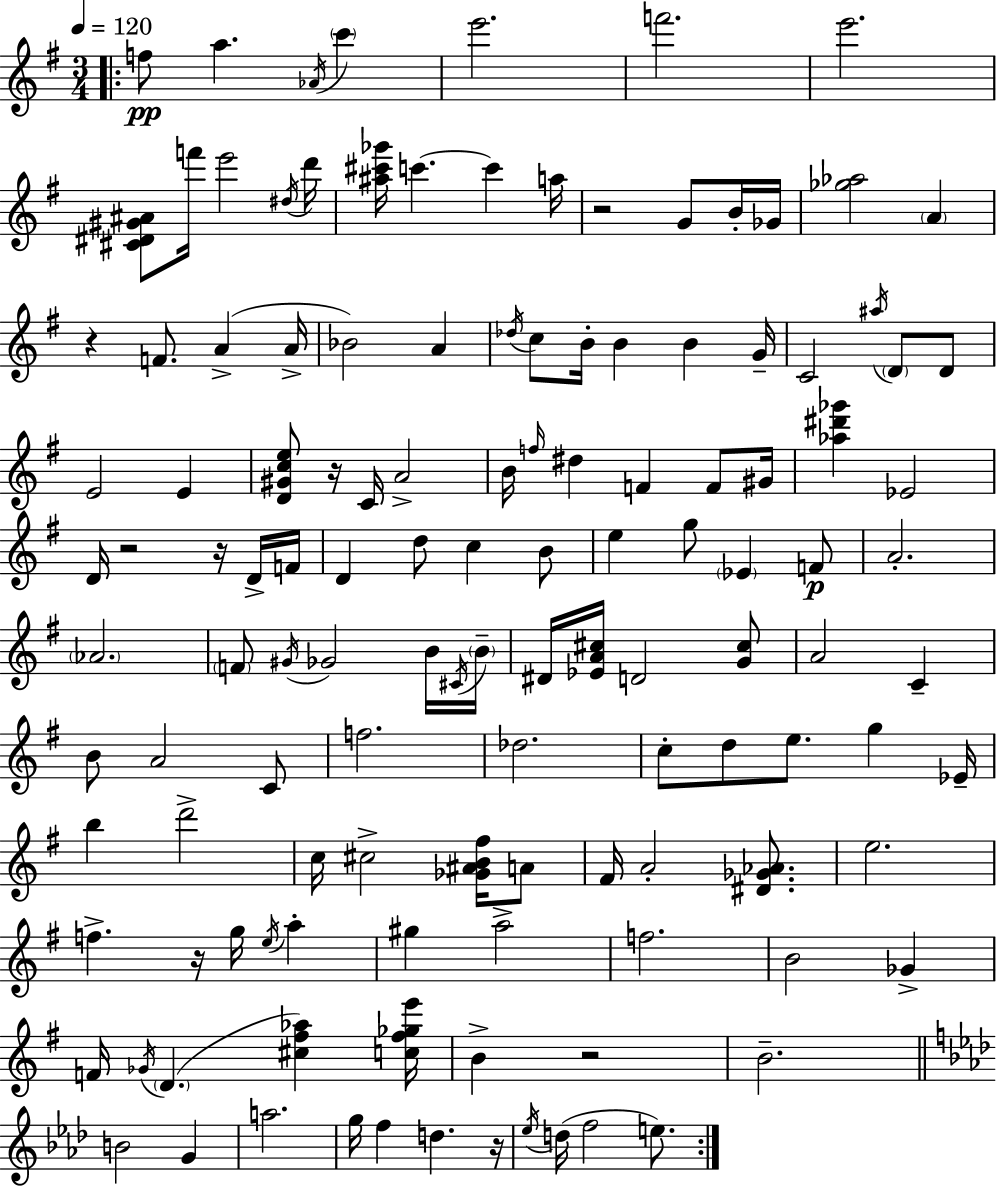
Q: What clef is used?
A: treble